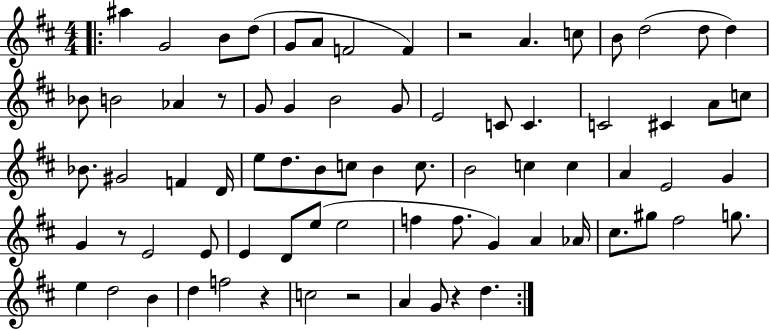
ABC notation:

X:1
T:
M:4/4
L:1/8
K:D
|: ^a2 G4 B (d | G A =F4 =F2) | z4 A3 =c | B (d4 d d2) |
_B =B4 _A2 z | G G2 B4 G | E4 =C =C3 | =C4 ^C2 A =c |
_B3/2 ^G4 =F2 D/2 | e d3/2 B =c B2 =c3/2 | B4 =c2 =c2 | A2 E4 G2 |
G2 z E4 E | E2 D (e e4 | =f2 =f3/2 G2) A2 _A/2 | c3/2 ^g f4 =g3/2 |
e2 d4 B2 | d2 =f4 z2 | =c4 z4 | A2 G z2 d3 :|